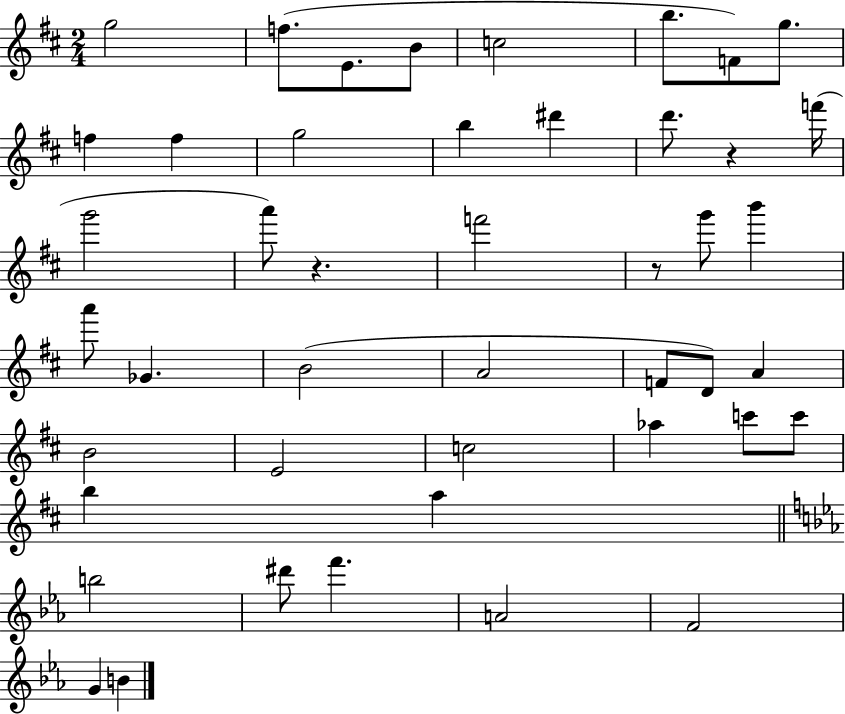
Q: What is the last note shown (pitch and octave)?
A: B4